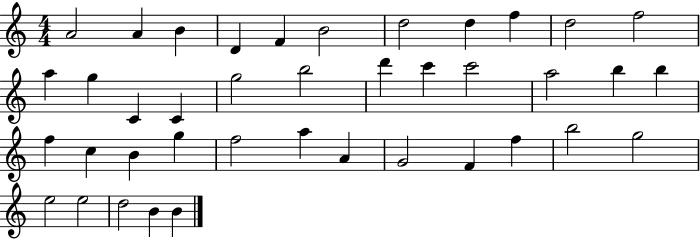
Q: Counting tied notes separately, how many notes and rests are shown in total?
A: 40